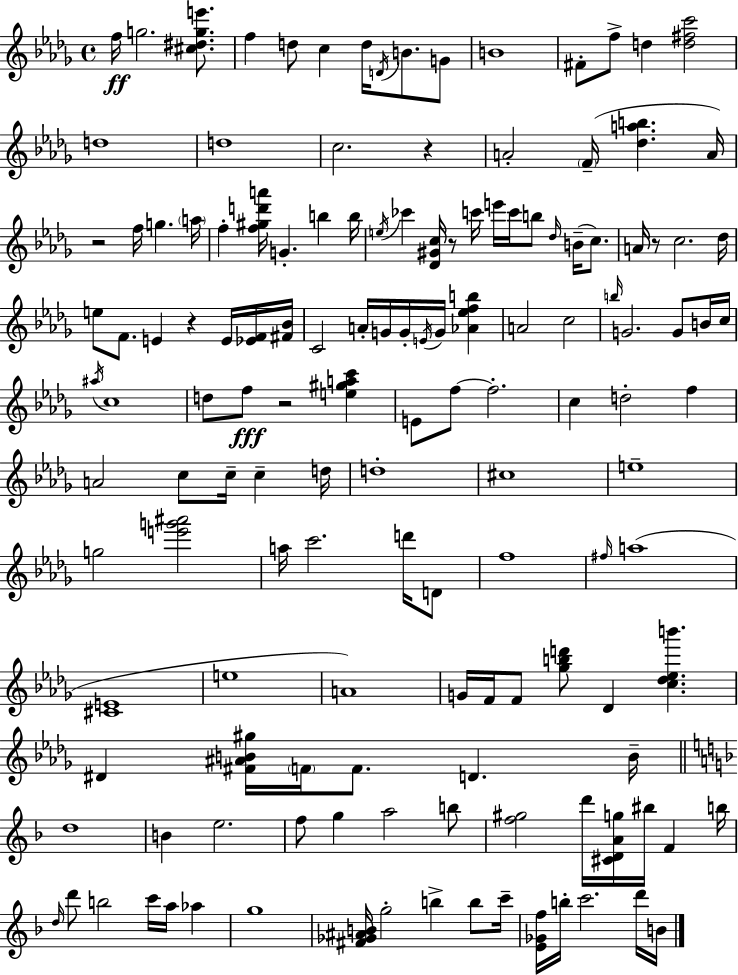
F5/s G5/h. [C#5,D#5,G5,E6]/e. F5/q D5/e C5/q D5/s {D4/s} B4/e. G4/e B4/w F#4/e F5/e D5/q [D5,F#5,C6]/h D5/w D5/w C5/h. R/q A4/h F4/s [Db5,A5,B5]/q. A4/s R/h F5/s G5/q. A5/s F5/q [F5,G#5,D6,A6]/s G4/q. B5/q B5/s {E5/s} Cb6/q [Db4,G#4,C5]/s R/e C6/s E6/s C6/s B5/e {Db5/s} B4/s C5/e. A4/s R/e C5/h. Db5/s E5/e F4/e. E4/q R/q E4/s [Eb4,F4]/s [F#4,Bb4]/s C4/h A4/s G4/s G4/s {E4/s} G4/s [Ab4,Eb5,F5,B5]/q A4/h C5/h {B5/s} G4/h. G4/e B4/s C5/s {A#5/s} C5/w D5/e F5/e R/h [E5,G#5,A5,C6]/q E4/e F5/e F5/h. C5/q D5/h F5/q A4/h C5/e C5/s C5/q D5/s D5/w C#5/w E5/w G5/h [E6,G6,A#6]/h A5/s C6/h. D6/s D4/e F5/w {F#5/s} A5/w [C#4,E4]/w E5/w A4/w G4/s F4/s F4/e [Gb5,B5,D6]/e Db4/q [C5,Db5,Eb5,B6]/q. D#4/q [F#4,A#4,B4,G#5]/s F4/s F4/e. D4/q. B4/s D5/w B4/q E5/h. F5/e G5/q A5/h B5/e [F5,G#5]/h D6/s [C#4,D4,A4,G5]/s B#5/s F4/q B5/s {D5/s} D6/e B5/h C6/s A5/s Ab5/q G5/w [F#4,Gb4,A#4,B4]/s G5/h B5/q B5/e C6/s [E4,Gb4,F5]/s B5/s C6/h. D6/s B4/s